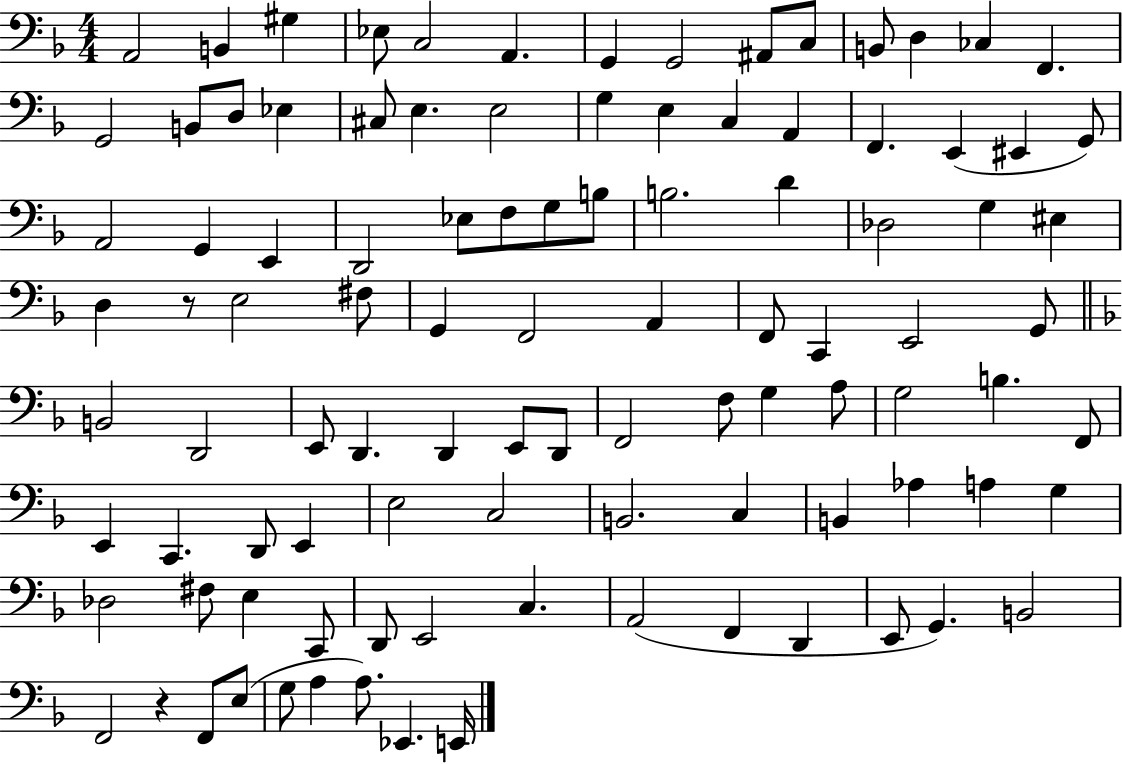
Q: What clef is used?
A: bass